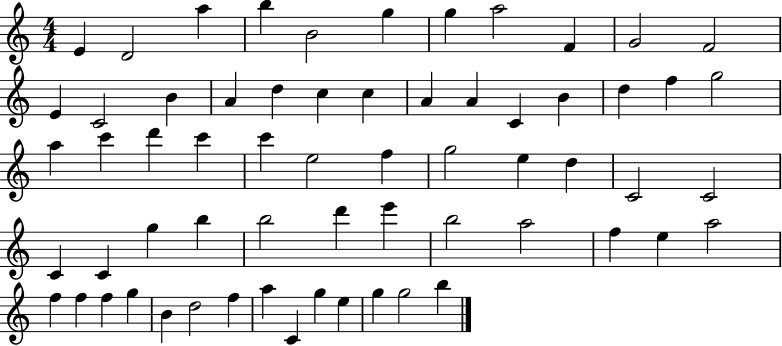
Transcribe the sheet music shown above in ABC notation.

X:1
T:
M:4/4
L:1/8
K:C
E2 D4 a2 | b2 B4 g2 | g2 a4 F2 | G4 F4 |
E2 C4 B2 | A2 d2 c2 c2 | A2 A2 C2 B2 | d2 f2 g4 |
a2 c'2 d'2 c'2 | c'2 e4 f2 | g4 e2 d2 | C4 C4 |
C2 C2 g2 b2 | b4 d'2 e'2 | b4 a4 | f2 e2 a4 |
f2 f2 f2 g2 | B2 d4 f2 | a2 C2 g2 e2 | g2 g4 b2 |]